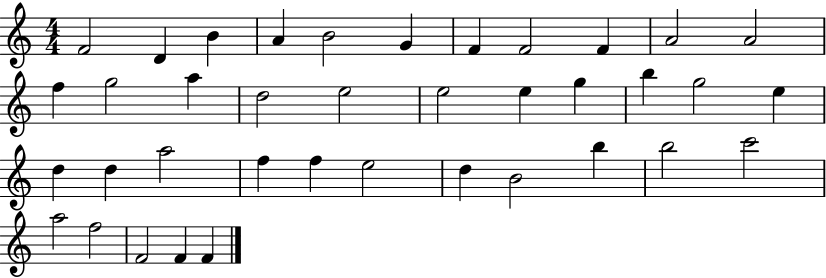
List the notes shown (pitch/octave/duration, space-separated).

F4/h D4/q B4/q A4/q B4/h G4/q F4/q F4/h F4/q A4/h A4/h F5/q G5/h A5/q D5/h E5/h E5/h E5/q G5/q B5/q G5/h E5/q D5/q D5/q A5/h F5/q F5/q E5/h D5/q B4/h B5/q B5/h C6/h A5/h F5/h F4/h F4/q F4/q